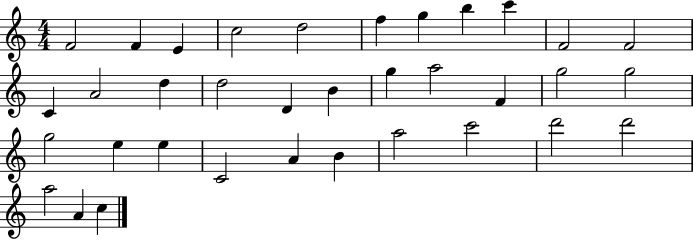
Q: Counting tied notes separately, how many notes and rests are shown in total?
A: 35